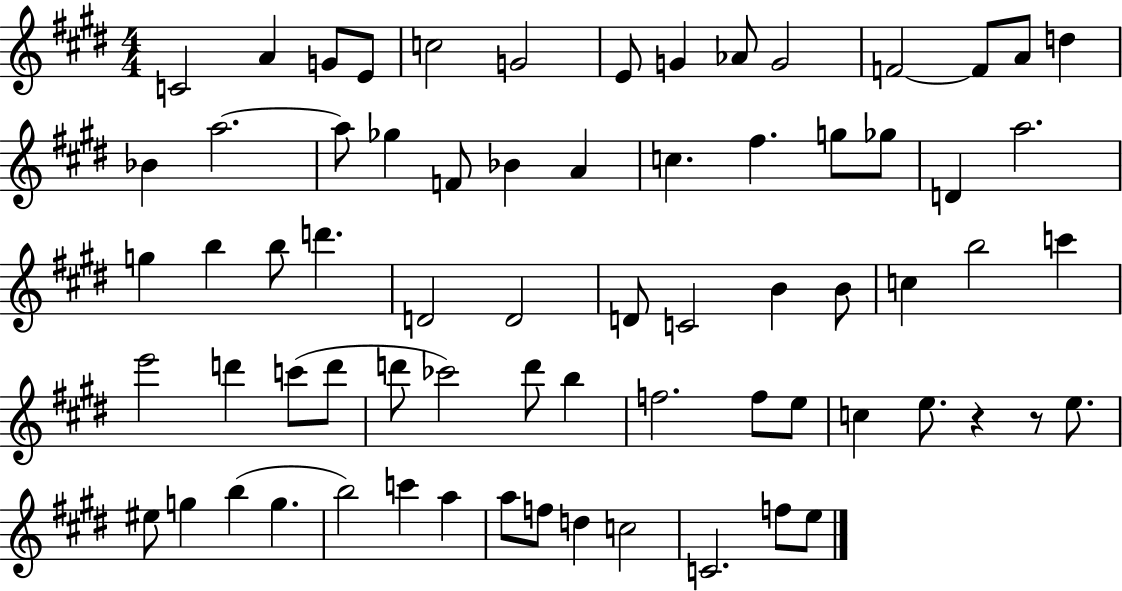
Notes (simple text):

C4/h A4/q G4/e E4/e C5/h G4/h E4/e G4/q Ab4/e G4/h F4/h F4/e A4/e D5/q Bb4/q A5/h. A5/e Gb5/q F4/e Bb4/q A4/q C5/q. F#5/q. G5/e Gb5/e D4/q A5/h. G5/q B5/q B5/e D6/q. D4/h D4/h D4/e C4/h B4/q B4/e C5/q B5/h C6/q E6/h D6/q C6/e D6/e D6/e Cb6/h D6/e B5/q F5/h. F5/e E5/e C5/q E5/e. R/q R/e E5/e. E#5/e G5/q B5/q G5/q. B5/h C6/q A5/q A5/e F5/e D5/q C5/h C4/h. F5/e E5/e